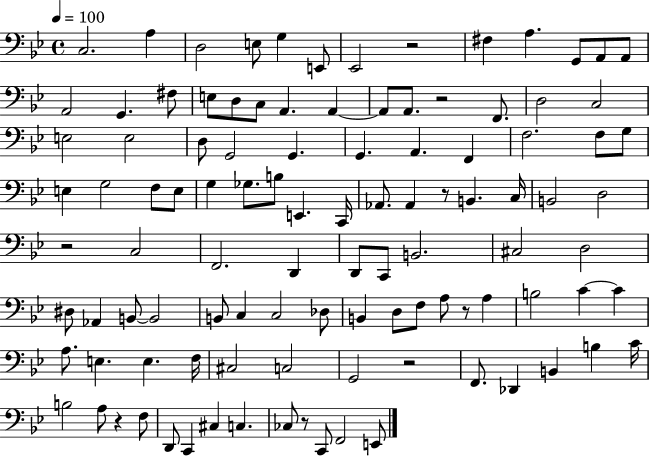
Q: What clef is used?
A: bass